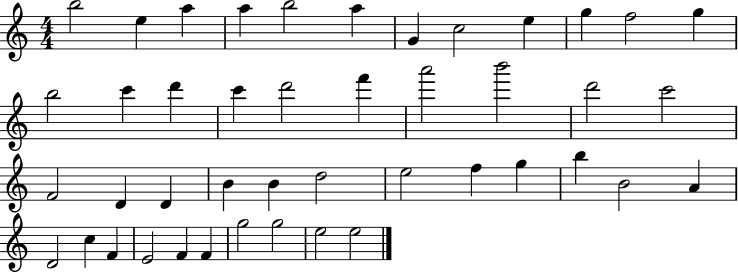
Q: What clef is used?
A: treble